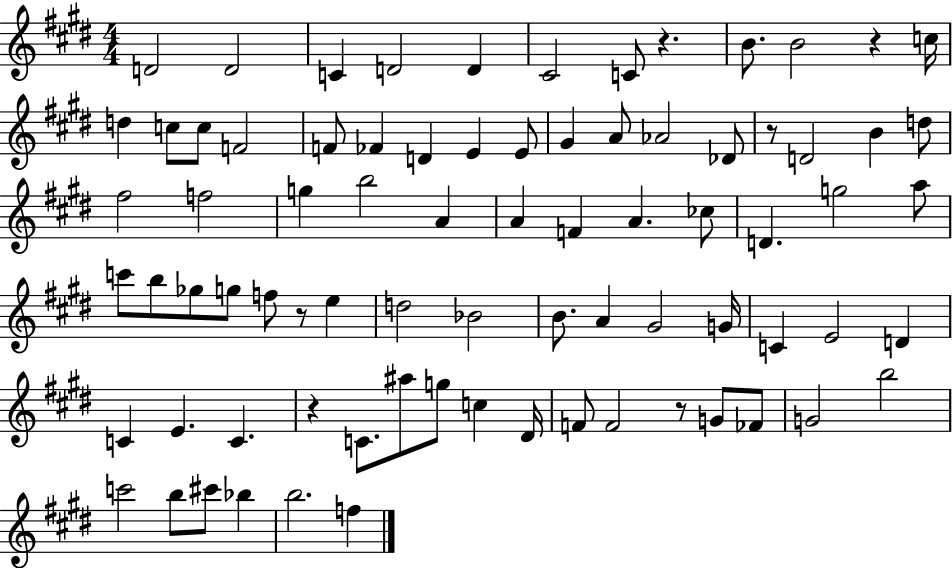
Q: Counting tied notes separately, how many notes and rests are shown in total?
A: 79